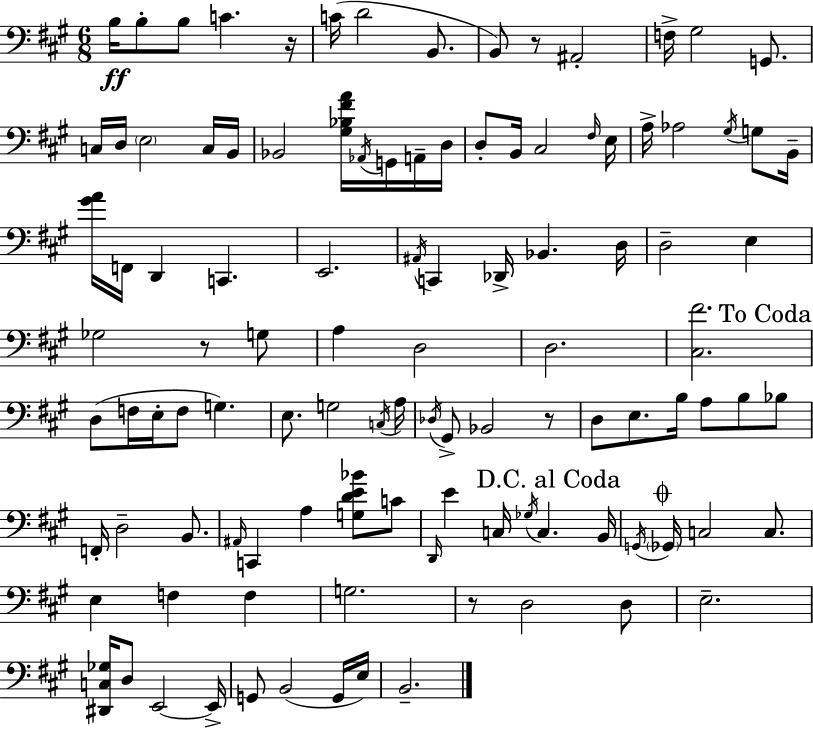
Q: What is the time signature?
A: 6/8